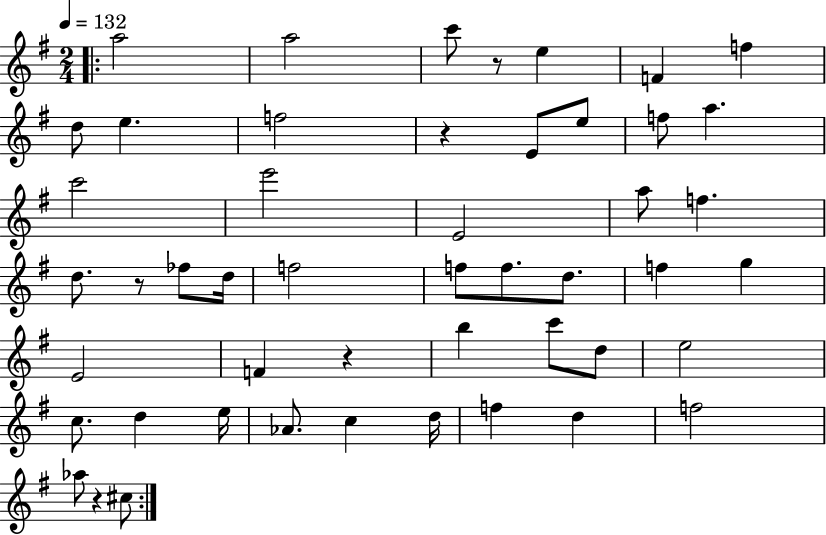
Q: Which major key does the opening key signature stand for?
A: G major